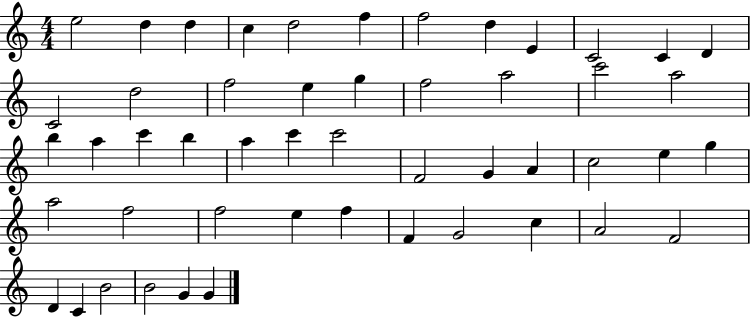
E5/h D5/q D5/q C5/q D5/h F5/q F5/h D5/q E4/q C4/h C4/q D4/q C4/h D5/h F5/h E5/q G5/q F5/h A5/h C6/h A5/h B5/q A5/q C6/q B5/q A5/q C6/q C6/h F4/h G4/q A4/q C5/h E5/q G5/q A5/h F5/h F5/h E5/q F5/q F4/q G4/h C5/q A4/h F4/h D4/q C4/q B4/h B4/h G4/q G4/q